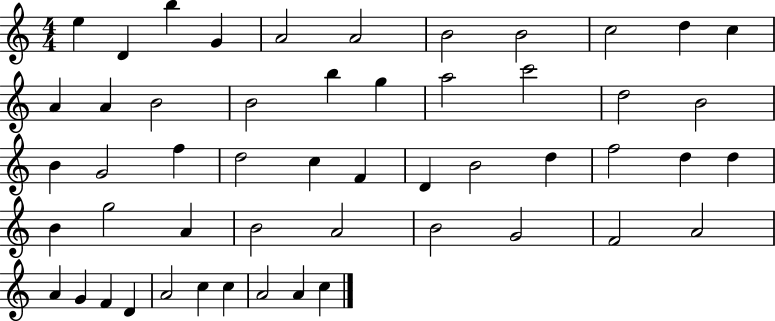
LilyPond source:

{
  \clef treble
  \numericTimeSignature
  \time 4/4
  \key c \major
  e''4 d'4 b''4 g'4 | a'2 a'2 | b'2 b'2 | c''2 d''4 c''4 | \break a'4 a'4 b'2 | b'2 b''4 g''4 | a''2 c'''2 | d''2 b'2 | \break b'4 g'2 f''4 | d''2 c''4 f'4 | d'4 b'2 d''4 | f''2 d''4 d''4 | \break b'4 g''2 a'4 | b'2 a'2 | b'2 g'2 | f'2 a'2 | \break a'4 g'4 f'4 d'4 | a'2 c''4 c''4 | a'2 a'4 c''4 | \bar "|."
}